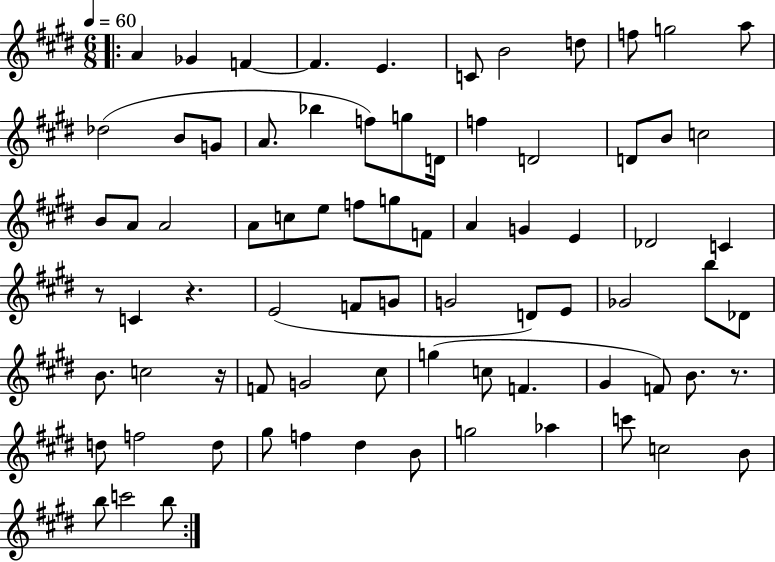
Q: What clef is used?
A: treble